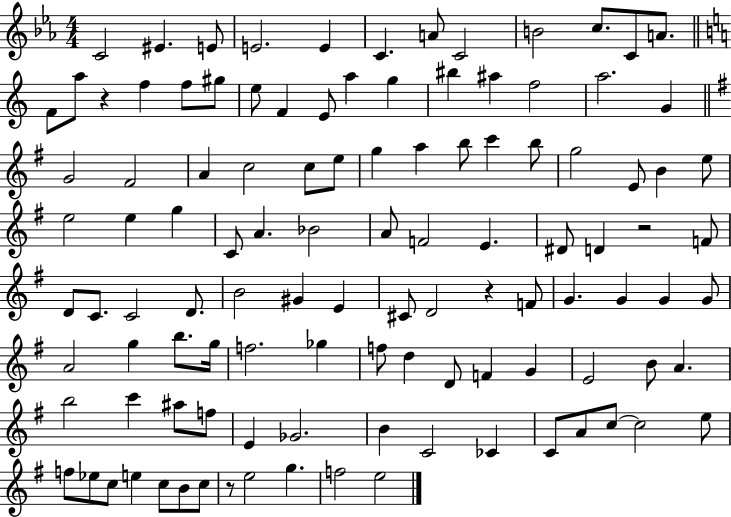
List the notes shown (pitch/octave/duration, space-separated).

C4/h E#4/q. E4/e E4/h. E4/q C4/q. A4/e C4/h B4/h C5/e. C4/e A4/e. F4/e A5/e R/q F5/q F5/e G#5/e E5/e F4/q E4/e A5/q G5/q B#5/q A#5/q F5/h A5/h. G4/q G4/h F#4/h A4/q C5/h C5/e E5/e G5/q A5/q B5/e C6/q B5/e G5/h E4/e B4/q E5/e E5/h E5/q G5/q C4/e A4/q. Bb4/h A4/e F4/h E4/q. D#4/e D4/q R/h F4/e D4/e C4/e. C4/h D4/e. B4/h G#4/q E4/q C#4/e D4/h R/q F4/e G4/q. G4/q G4/q G4/e A4/h G5/q B5/e. G5/s F5/h. Gb5/q F5/e D5/q D4/e F4/q G4/q E4/h B4/e A4/q. B5/h C6/q A#5/e F5/e E4/q Gb4/h. B4/q C4/h Cb4/q C4/e A4/e C5/e C5/h E5/e F5/e Eb5/e C5/e E5/q C5/e B4/e C5/e R/e E5/h G5/q. F5/h E5/h